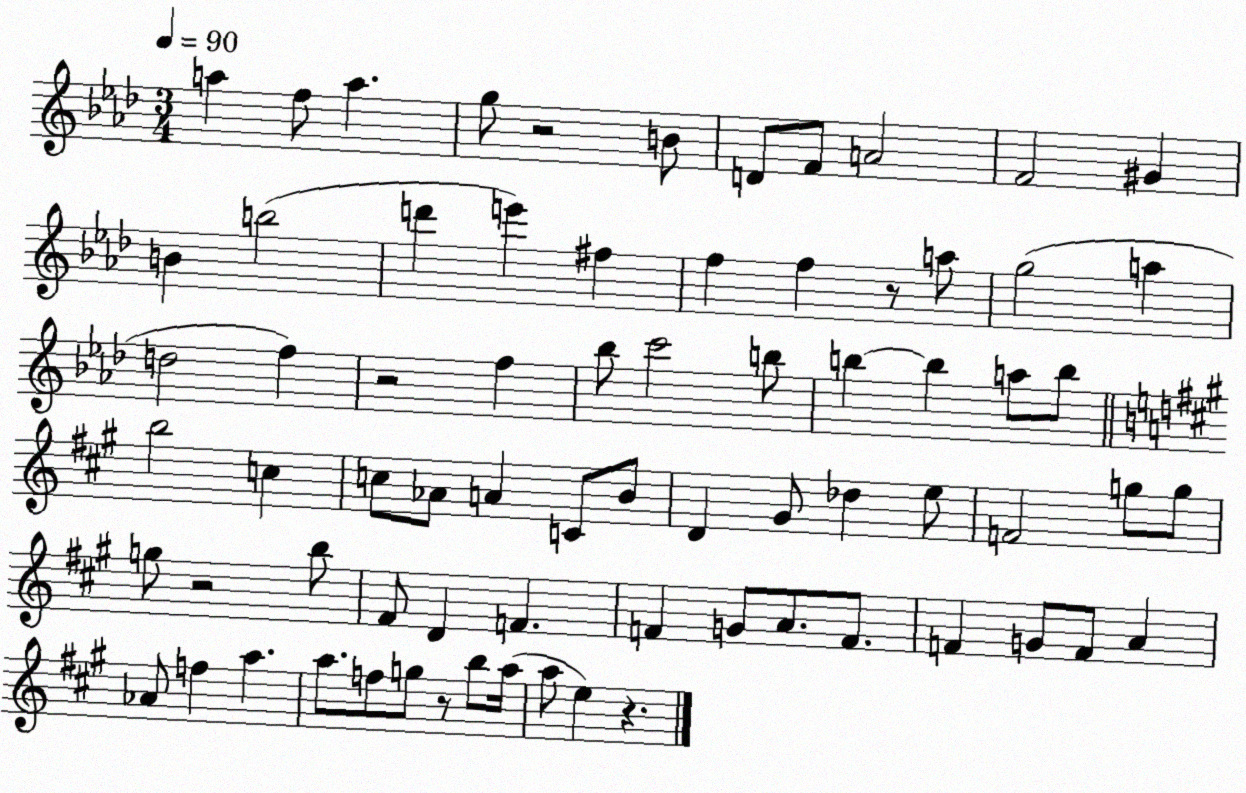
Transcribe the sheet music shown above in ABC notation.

X:1
T:
M:3/4
L:1/8
Q:1/4=90
K:Ab
=a2 f =a3 | g z4 =B | =D F =A4 | F4 ^G2 |
=B2 (=b4 | =d'2 =e'2) ^f2 | f2 f2 z =a | (g4 =a2 |
=d4 f2) | z4 f2 | b c'4 =b | =b2- =b2 =a =b ||
K:A
b4 =c2 | =c _A =A2 =C B | D2 G _d2 e | =F4 =g =g |
=g z4 b | F D2 =F3 | =F2 =G A3/2 =F3/2 | =F2 =G =F A2 |
_A =f2 =a3 | a3/2 =f =g z b (a/2 | a e2) z3 |]